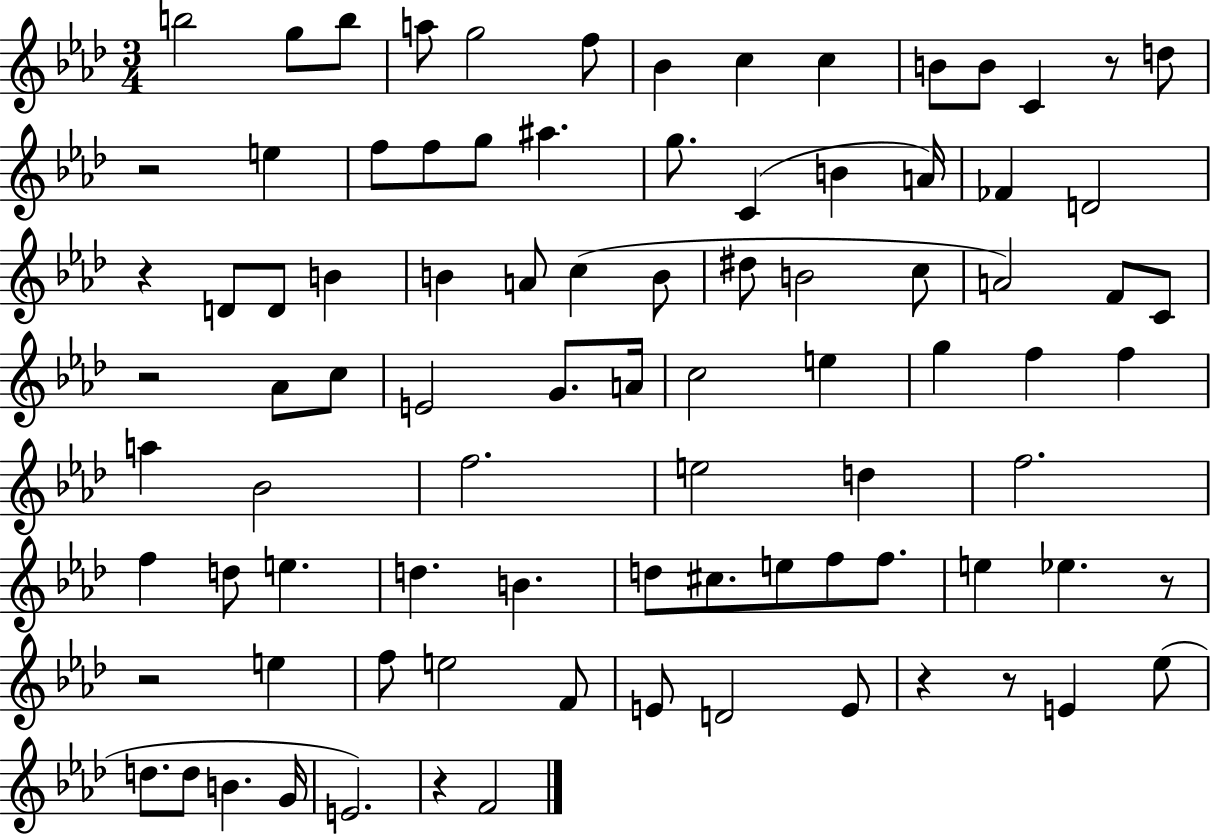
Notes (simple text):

B5/h G5/e B5/e A5/e G5/h F5/e Bb4/q C5/q C5/q B4/e B4/e C4/q R/e D5/e R/h E5/q F5/e F5/e G5/e A#5/q. G5/e. C4/q B4/q A4/s Fb4/q D4/h R/q D4/e D4/e B4/q B4/q A4/e C5/q B4/e D#5/e B4/h C5/e A4/h F4/e C4/e R/h Ab4/e C5/e E4/h G4/e. A4/s C5/h E5/q G5/q F5/q F5/q A5/q Bb4/h F5/h. E5/h D5/q F5/h. F5/q D5/e E5/q. D5/q. B4/q. D5/e C#5/e. E5/e F5/e F5/e. E5/q Eb5/q. R/e R/h E5/q F5/e E5/h F4/e E4/e D4/h E4/e R/q R/e E4/q Eb5/e D5/e. D5/e B4/q. G4/s E4/h. R/q F4/h